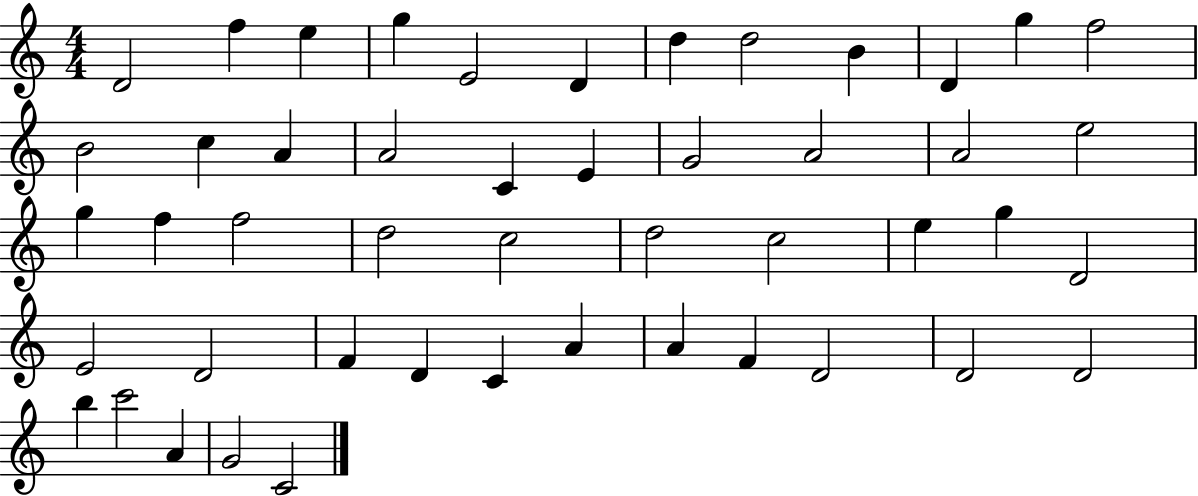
{
  \clef treble
  \numericTimeSignature
  \time 4/4
  \key c \major
  d'2 f''4 e''4 | g''4 e'2 d'4 | d''4 d''2 b'4 | d'4 g''4 f''2 | \break b'2 c''4 a'4 | a'2 c'4 e'4 | g'2 a'2 | a'2 e''2 | \break g''4 f''4 f''2 | d''2 c''2 | d''2 c''2 | e''4 g''4 d'2 | \break e'2 d'2 | f'4 d'4 c'4 a'4 | a'4 f'4 d'2 | d'2 d'2 | \break b''4 c'''2 a'4 | g'2 c'2 | \bar "|."
}